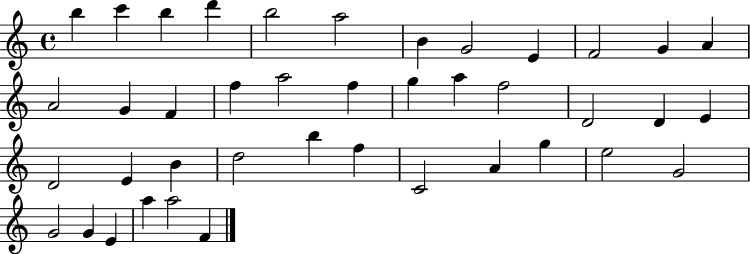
B5/q C6/q B5/q D6/q B5/h A5/h B4/q G4/h E4/q F4/h G4/q A4/q A4/h G4/q F4/q F5/q A5/h F5/q G5/q A5/q F5/h D4/h D4/q E4/q D4/h E4/q B4/q D5/h B5/q F5/q C4/h A4/q G5/q E5/h G4/h G4/h G4/q E4/q A5/q A5/h F4/q